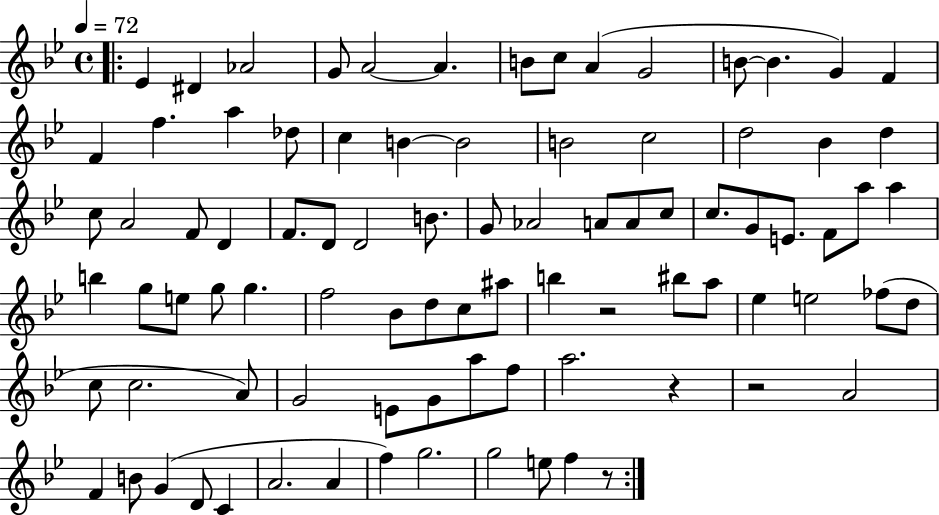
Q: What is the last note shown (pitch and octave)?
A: F5